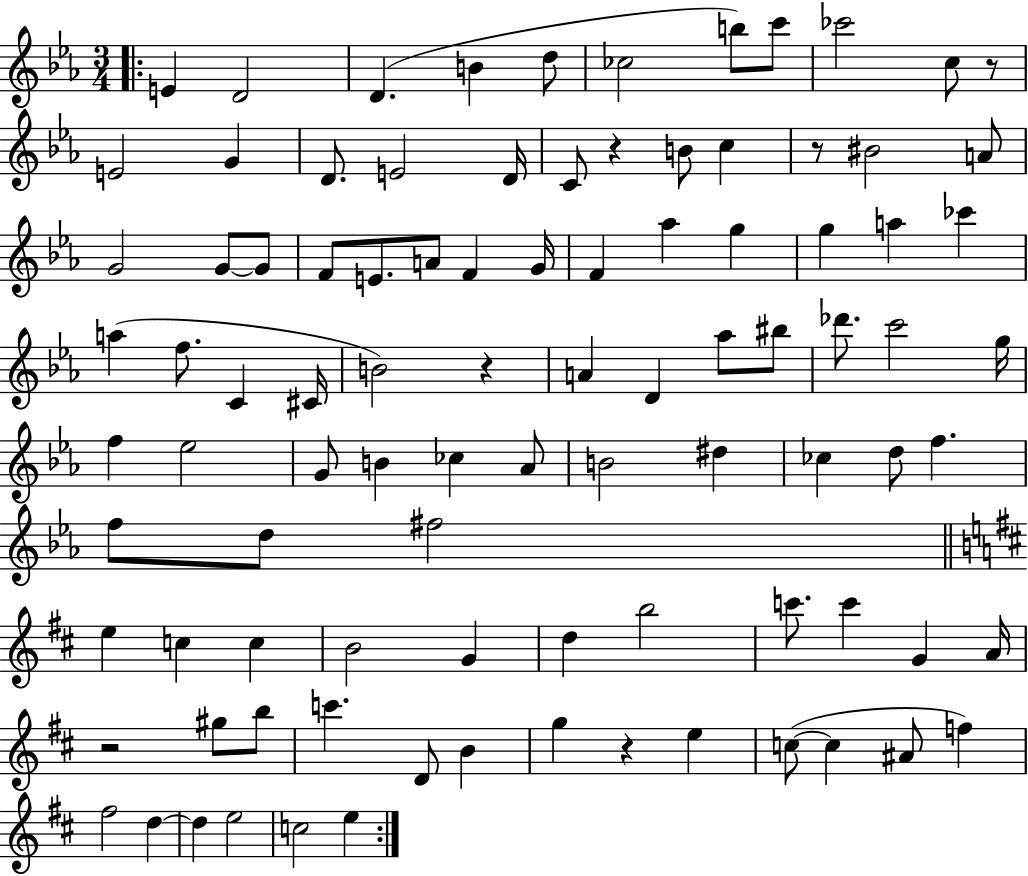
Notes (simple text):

E4/q D4/h D4/q. B4/q D5/e Cb5/h B5/e C6/e Cb6/h C5/e R/e E4/h G4/q D4/e. E4/h D4/s C4/e R/q B4/e C5/q R/e B#4/h A4/e G4/h G4/e G4/e F4/e E4/e. A4/e F4/q G4/s F4/q Ab5/q G5/q G5/q A5/q Cb6/q A5/q F5/e. C4/q C#4/s B4/h R/q A4/q D4/q Ab5/e B#5/e Db6/e. C6/h G5/s F5/q Eb5/h G4/e B4/q Cb5/q Ab4/e B4/h D#5/q Cb5/q D5/e F5/q. F5/e D5/e F#5/h E5/q C5/q C5/q B4/h G4/q D5/q B5/h C6/e. C6/q G4/q A4/s R/h G#5/e B5/e C6/q. D4/e B4/q G5/q R/q E5/q C5/e C5/q A#4/e F5/q F#5/h D5/q D5/q E5/h C5/h E5/q